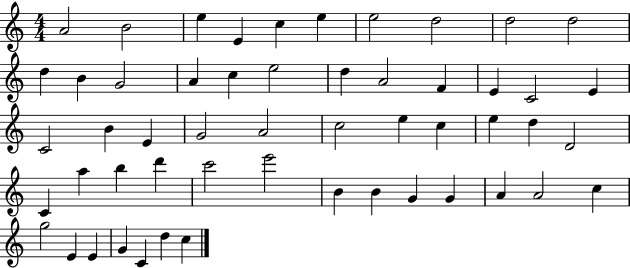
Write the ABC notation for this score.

X:1
T:
M:4/4
L:1/8
K:C
A4 B4 | e2 E2 c2 e2 | e4 d4 | d4 d4 |
d2 B2 G4 | A2 c2 e4 | d2 A4 F2 | E2 C4 E2 |
C4 B2 E2 | G4 A4 | c4 e2 c2 | e2 d2 D4 |
C2 a2 b2 d'2 | c'4 e'4 | B2 B2 G2 G2 | A2 A4 c2 |
g4 E2 E2 | G2 C2 d2 c2 |]